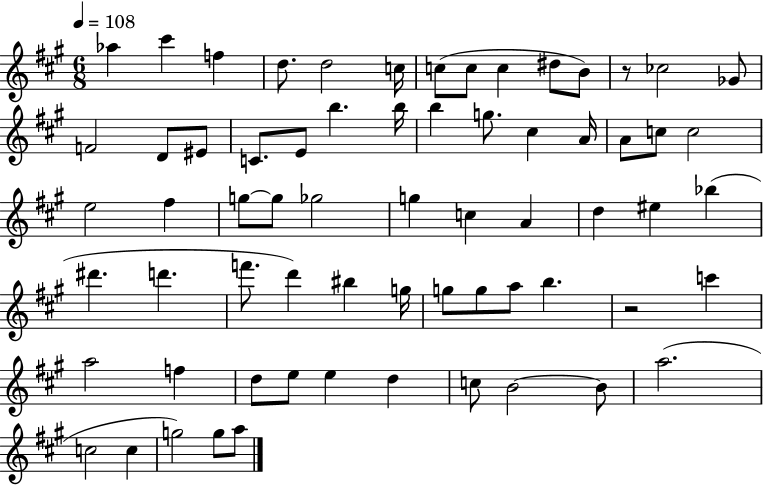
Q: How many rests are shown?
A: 2